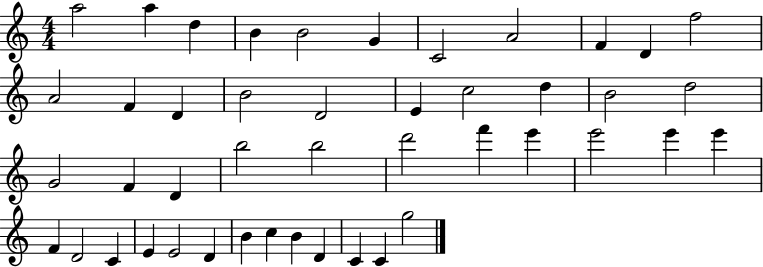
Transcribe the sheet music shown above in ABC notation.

X:1
T:
M:4/4
L:1/8
K:C
a4 a2 d2 | B2 B4 G2 | C4 A4 | F2 D2 f4 |
A4 F2 D2 | B4 D4 | E2 c4 d2 | B4 d4 |
G4 F2 D2 | b4 b4 | d'4 f'2 e'2 | e'4 e'2 e'2 |
F2 D4 C2 | E2 E4 D2 | B2 c2 B2 D2 | C2 C2 g4 |]